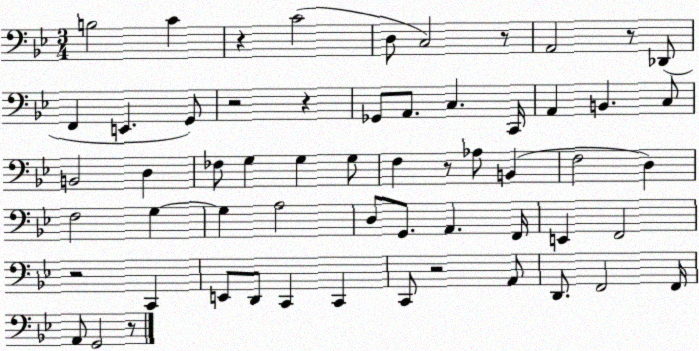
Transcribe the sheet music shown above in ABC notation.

X:1
T:
M:3/4
L:1/8
K:Bb clef=bass
=B,4 C2 | z2 (C4 | D, C,4) z | A,,4 z (_D,, |
F,,2 =E,,3 G,,) | z4 z2 | _G,, A,,3/2 C,3 C,,/2 | A,,2 =B,,3 C, |
=B,,4 D,2 | _F, G,2 G,2 G, | F,2 z _A, (=B,,2 | F,4 D,2) |
F,4 G,2- | G,2 A,4 | D, G,,3/2 A,,3 F,,/2 | =E,,2 F,,4 |
z4 C,,2 | =E,, D,, C,,2 C,,2 | C,, z4 A,, | D,,3/2 F,,4 F,,/2 |
A,, G,,4 z |]